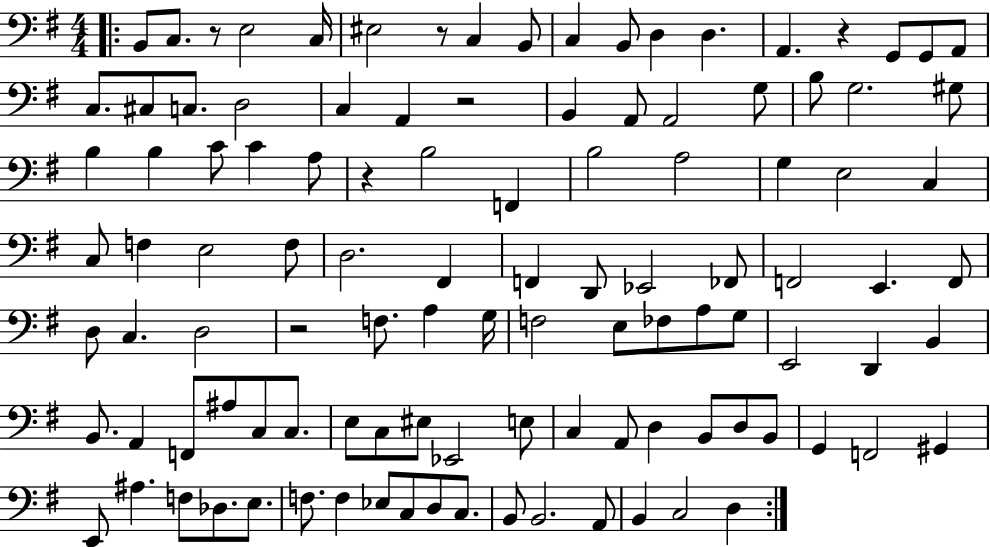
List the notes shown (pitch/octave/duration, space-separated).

B2/e C3/e. R/e E3/h C3/s E#3/h R/e C3/q B2/e C3/q B2/e D3/q D3/q. A2/q. R/q G2/e G2/e A2/e C3/e. C#3/e C3/e. D3/h C3/q A2/q R/h B2/q A2/e A2/h G3/e B3/e G3/h. G#3/e B3/q B3/q C4/e C4/q A3/e R/q B3/h F2/q B3/h A3/h G3/q E3/h C3/q C3/e F3/q E3/h F3/e D3/h. F#2/q F2/q D2/e Eb2/h Fb2/e F2/h E2/q. F2/e D3/e C3/q. D3/h R/h F3/e. A3/q G3/s F3/h E3/e Fb3/e A3/e G3/e E2/h D2/q B2/q B2/e. A2/q F2/e A#3/e C3/e C3/e. E3/e C3/e E#3/e Eb2/h E3/e C3/q A2/e D3/q B2/e D3/e B2/e G2/q F2/h G#2/q E2/e A#3/q. F3/e Db3/e. E3/e. F3/e. F3/q Eb3/e C3/e D3/e C3/e. B2/e B2/h. A2/e B2/q C3/h D3/q